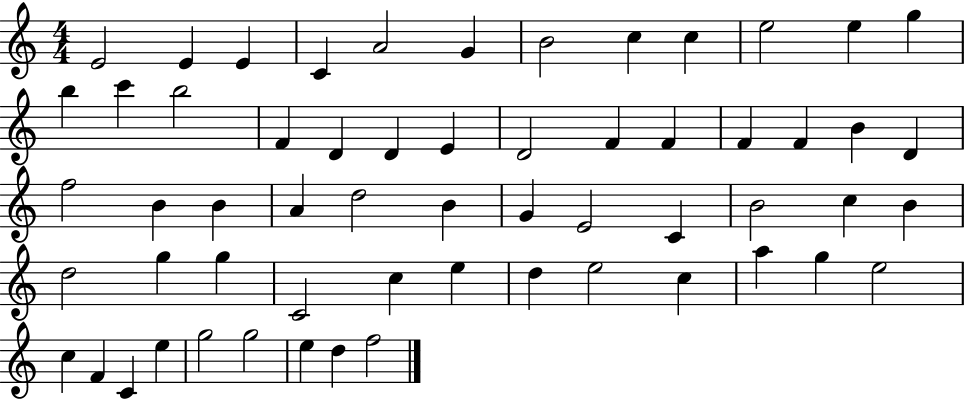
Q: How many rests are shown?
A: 0